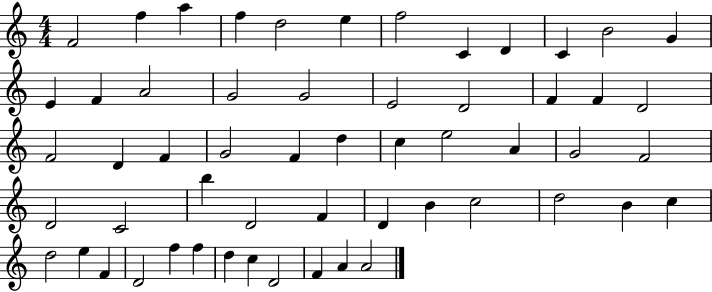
X:1
T:
M:4/4
L:1/8
K:C
F4 f2 a2 | f2 d4 e2 | f4 C2 D2 | C2 B4 G2 |
E2 F2 A4 | G4 G4 | E4 D4 | F2 F2 D4 |
F4 D2 F2 | G4 F2 d2 | c2 e4 A2 | G4 F4 |
D4 C4 | b2 D4 F2 | D2 B2 c4 | d4 B2 c2 |
d4 e2 F2 | D4 f2 f2 | d2 c2 D4 | F2 A2 A4 |]